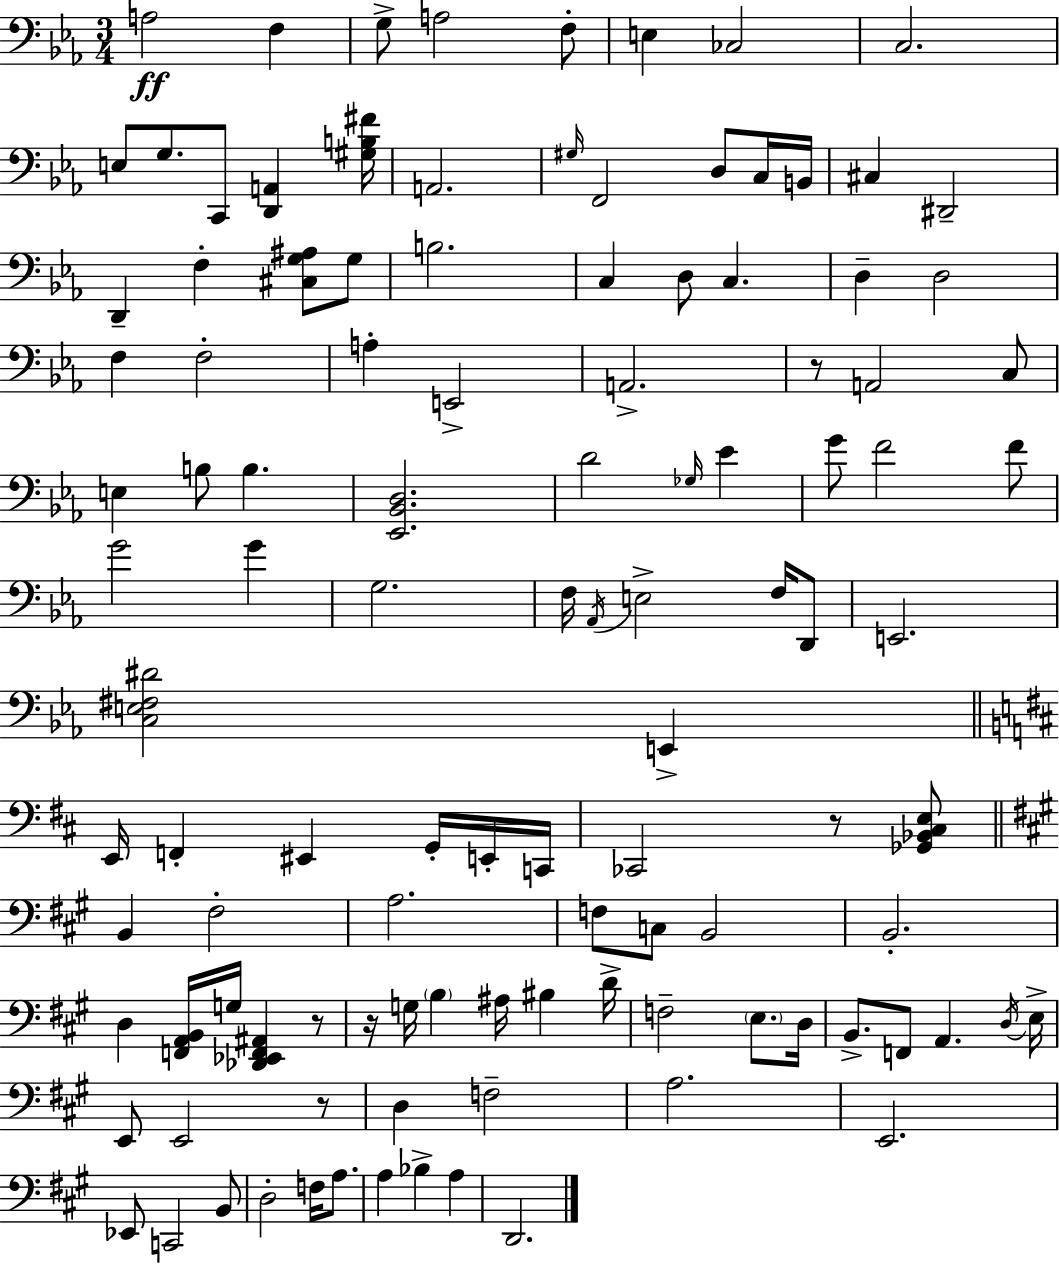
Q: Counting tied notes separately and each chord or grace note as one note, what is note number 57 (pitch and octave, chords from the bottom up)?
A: E2